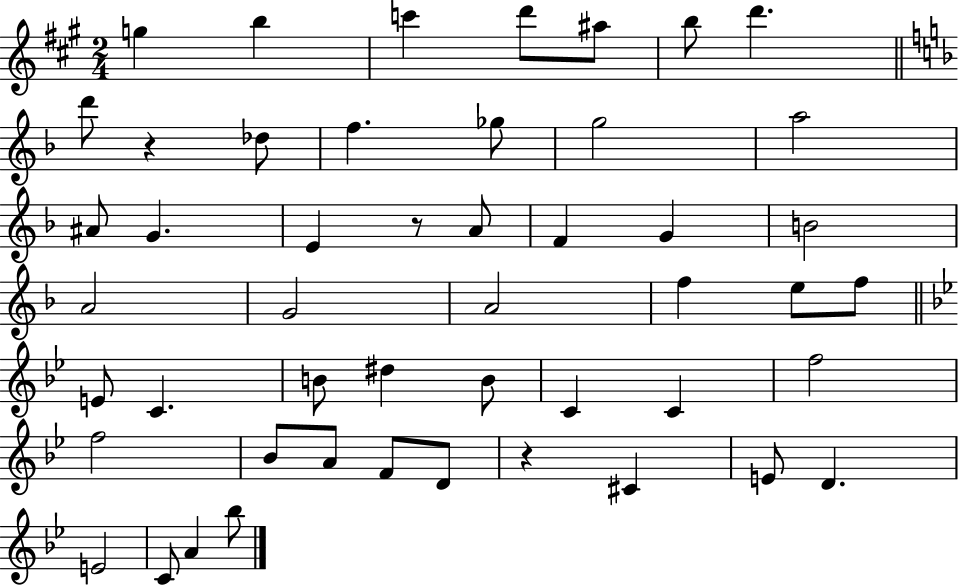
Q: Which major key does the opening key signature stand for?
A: A major